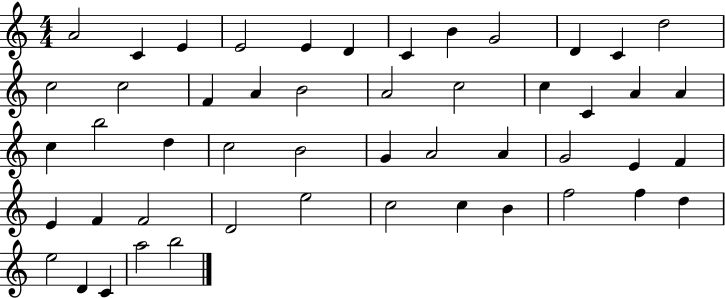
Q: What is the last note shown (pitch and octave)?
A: B5